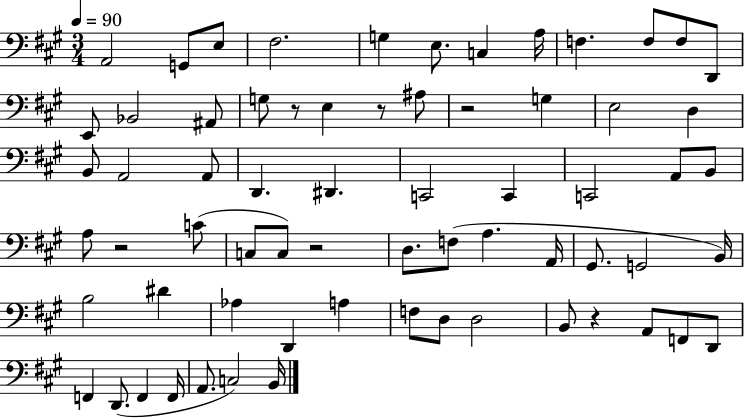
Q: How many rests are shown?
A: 6